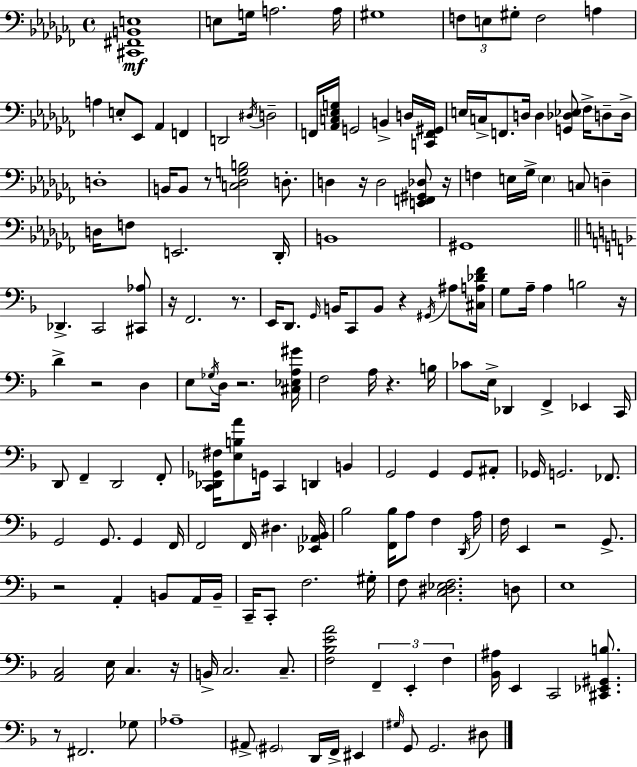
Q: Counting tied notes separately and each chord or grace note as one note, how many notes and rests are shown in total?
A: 172